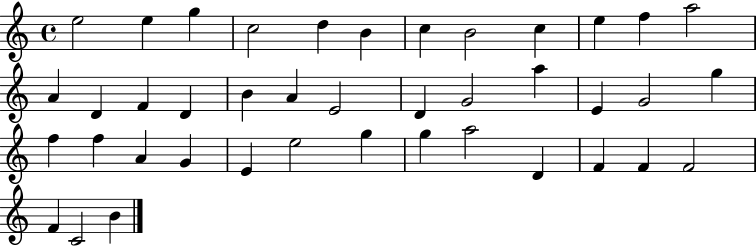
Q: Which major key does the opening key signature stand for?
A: C major